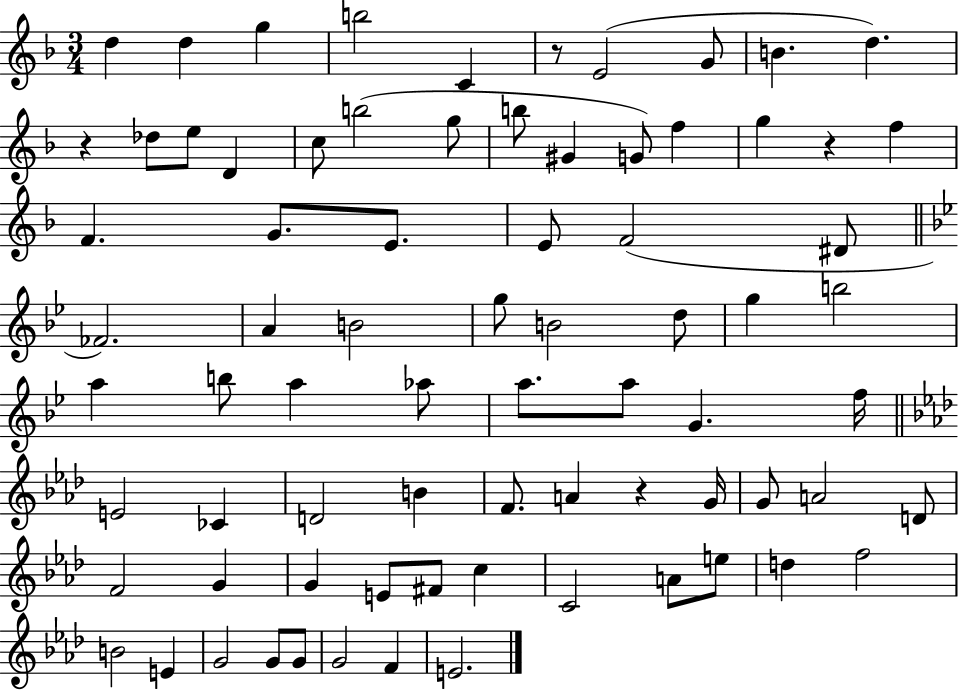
X:1
T:
M:3/4
L:1/8
K:F
d2 d2 g2 | =b4 C2 | z (E4 G | =B3 d3) |
z2 _d e =D2 | c (=b4 g | =b ^G2 =G) f2 | g2 z2 f2 |
F3 G3/2 E3/2 | E (F4 ^D ||
K:Gm
_F6) | A2 =B4 | g =B4 d | g2 =b4 |
a2 =b a2 _a | a3/2 a G3 f/2 ||
K:Fm
=E4 _C2 | =D4 =B2 | F3/2 =A2 z2 G/2 | G =A4 =D |
F4 G2 | G2 =E ^F c2 | C4 =A =e | =d2 f4 |
=B4 =E2 | G4 G G | G4 F2 | =E6 |]